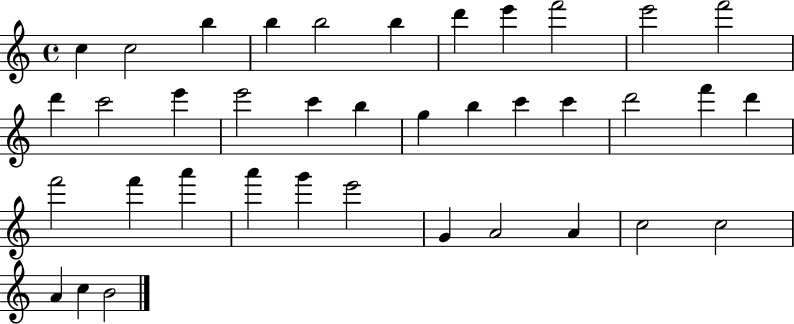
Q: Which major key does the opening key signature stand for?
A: C major